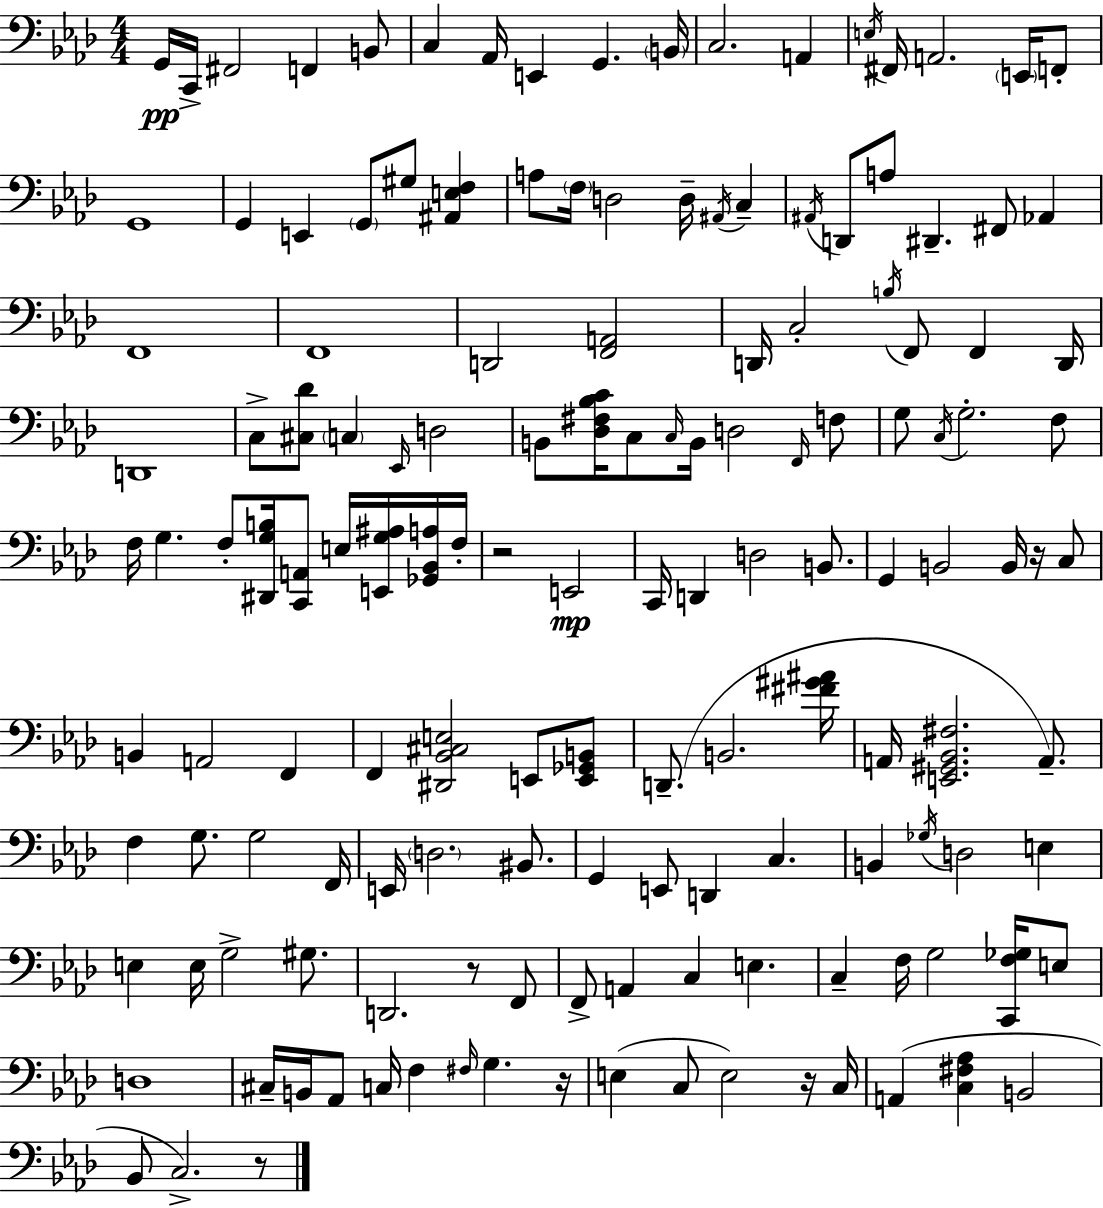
{
  \clef bass
  \numericTimeSignature
  \time 4/4
  \key aes \major
  g,16\pp c,16-> fis,2 f,4 b,8 | c4 aes,16 e,4 g,4. \parenthesize b,16 | c2. a,4 | \acciaccatura { e16 } fis,16 a,2. \parenthesize e,16 f,8-. | \break g,1 | g,4 e,4 \parenthesize g,8 gis8 <ais, e f>4 | a8 \parenthesize f16 d2 d16-- \acciaccatura { ais,16 } c4-- | \acciaccatura { ais,16 } d,8 a8 dis,4.-- fis,8 aes,4 | \break f,1 | f,1 | d,2 <f, a,>2 | d,16 c2-. \acciaccatura { b16 } f,8 f,4 d,16 | \break d,1 | c8-> <cis des'>8 \parenthesize c4 \grace { ees,16 } d2 | b,8 <des fis bes c'>16 c8 \grace { c16 } b,16 d2 \grace { f,16 } f8 | g8 \acciaccatura { c16 } g2.-. f8 | \break f16 g4. f8-. <dis, g b>16 <c, a,>8 e16 <e, g ais>16 <ges, bes, a>16 f16-. | r2 e,2\mp | c,16 d,4 d2 b,8. | g,4 b,2 b,16 r16 c8 | \break b,4 a,2 f,4 | f,4 <dis, bes, cis e>2 e,8 <e, ges, b,>8 | d,8.--( b,2. <fis' gis' ais'>16 | a,16 <e, gis, bes, fis>2. a,8.--) | \break f4 g8. g2 f,16 | e,16 \parenthesize d2. bis,8. | g,4 e,8 d,4 c4. | b,4 \acciaccatura { ges16 } d2 e4 | \break e4 e16 g2-> gis8. | d,2. r8 f,8 | f,8-> a,4 c4 e4. | c4-- f16 g2 <c, f ges>16 e8 | \break d1 | cis16-- b,16 aes,8 c16 f4 \grace { fis16 } g4. r16 | e4( c8 e2) r16 c16 | a,4( <c fis aes>4 b,2 | \break bes,8 c2.->) r8 | \bar "|."
}